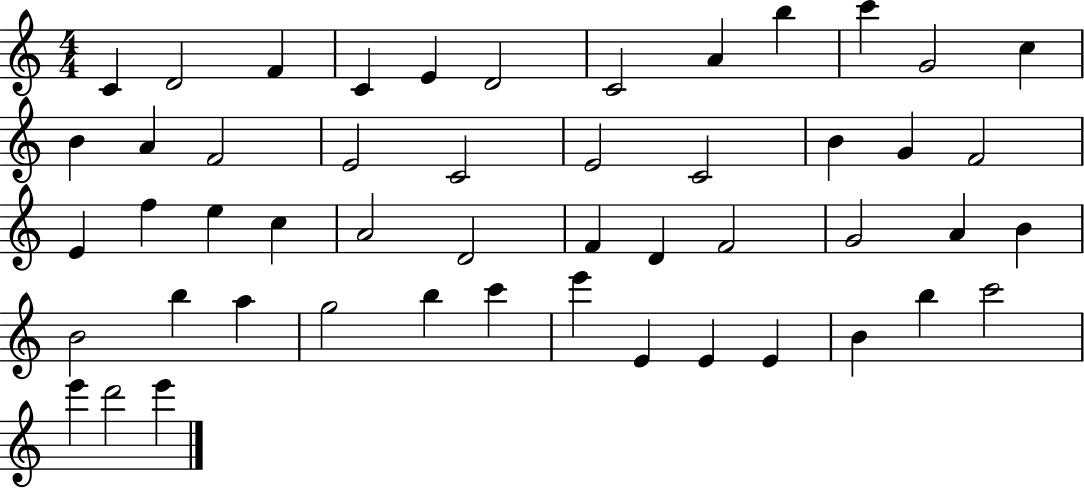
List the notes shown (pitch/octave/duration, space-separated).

C4/q D4/h F4/q C4/q E4/q D4/h C4/h A4/q B5/q C6/q G4/h C5/q B4/q A4/q F4/h E4/h C4/h E4/h C4/h B4/q G4/q F4/h E4/q F5/q E5/q C5/q A4/h D4/h F4/q D4/q F4/h G4/h A4/q B4/q B4/h B5/q A5/q G5/h B5/q C6/q E6/q E4/q E4/q E4/q B4/q B5/q C6/h E6/q D6/h E6/q